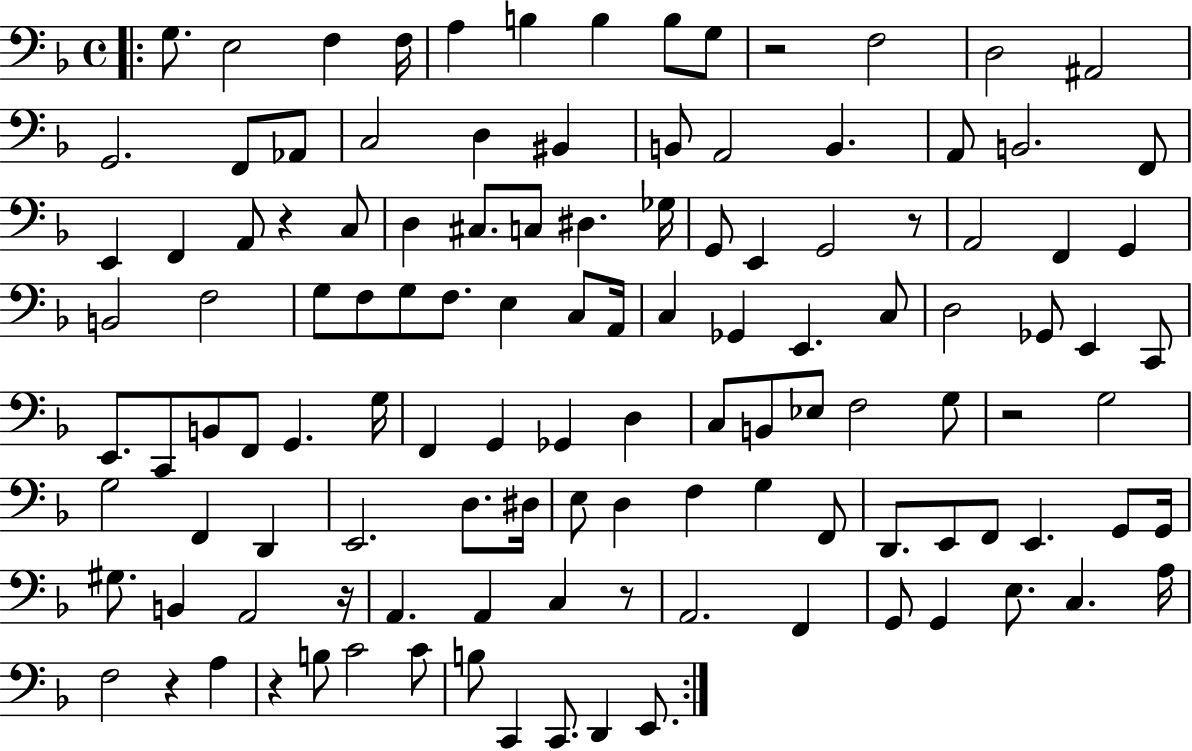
X:1
T:
M:C
L:1/8
K:F clef=bass
|: G,3/2 E,4 F,2 F,/2 | A,2 =B,2 =B,2 =B, G, | z4 F,4 | D,4 ^A,,4 |
G,,6 F,, _A,, | C,4 D,2 ^B,,2 | =B,, A,,4 =B,,3 | A,, =B,,6 F,, |
E,,2 F,,2 A,, z2 C, | D,2 ^C,3/2 =C, ^D,3 _G,/2 | G,, E,,2 G,,4 z | A,,4 F,,2 G,,2 |
=B,,4 F,4 | G, F, G, F,3/2 E,2 C, A,,/2 | C,2 _G,,2 E,,3 C, | D,4 _G,, E,,2 C,, |
E,,3/2 C,, =B,, F,, G,,3 G,/2 | F,,2 G,,2 _G,,2 D,2 | C, =B,, _E, F,4 G, | z4 G,4 |
G,4 F,,2 D,,2 | E,,6 D,3/2 ^D,/2 | E, D,2 F,2 G,2 F,, | D,,3/2 E,, F,, E,,3 G,, G,,/2 |
^G,3/2 =B,,2 A,,4 z/2 | A,,3 A,,2 C,2 z | A,,6 F,,2 | G,, G,,2 E,3/2 C,3 A,/2 |
F,4 z2 A,2 | z2 =B, C4 C | =B, C,,2 C,,3/2 D,,2 E,,3/2 :|